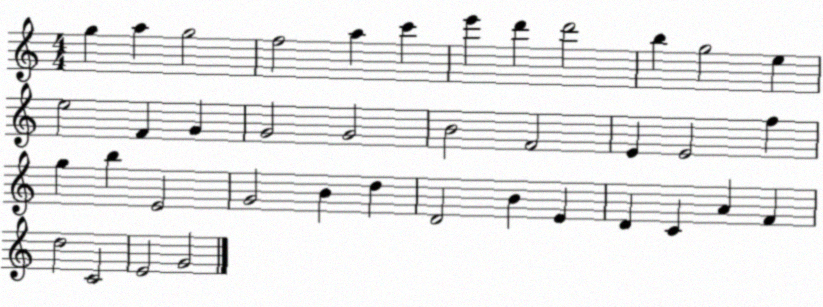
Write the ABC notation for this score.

X:1
T:
M:4/4
L:1/8
K:C
g2 a2 g4 | f4 a2 c'2 | e'2 d'2 d'4 | b2 g4 e2 |
e4 F2 G2 | G4 G4 | B4 F4 | E2 E4 f2 |
g2 b2 E4 | G4 B2 d2 | D4 B2 E2 | D2 C2 A2 F2 |
d4 C4 | E4 G4 |]